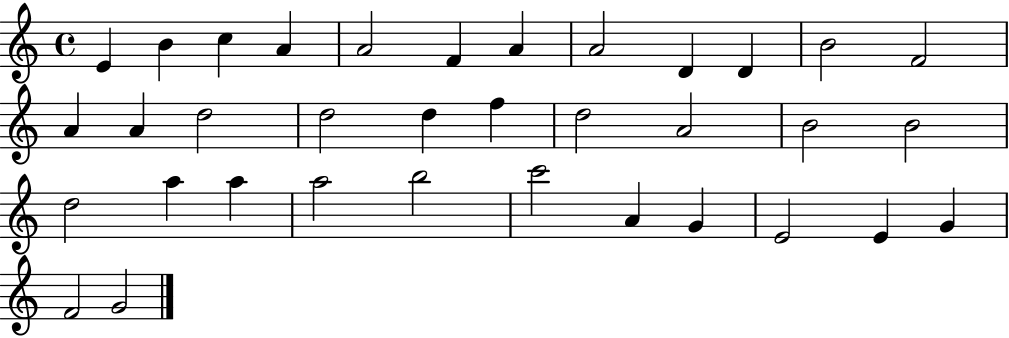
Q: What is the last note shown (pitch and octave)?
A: G4